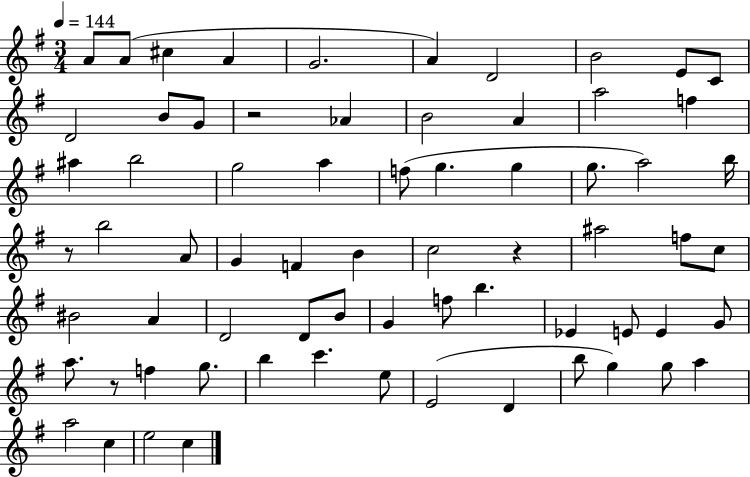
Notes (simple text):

A4/e A4/e C#5/q A4/q G4/h. A4/q D4/h B4/h E4/e C4/e D4/h B4/e G4/e R/h Ab4/q B4/h A4/q A5/h F5/q A#5/q B5/h G5/h A5/q F5/e G5/q. G5/q G5/e. A5/h B5/s R/e B5/h A4/e G4/q F4/q B4/q C5/h R/q A#5/h F5/e C5/e B#4/h A4/q D4/h D4/e B4/e G4/q F5/e B5/q. Eb4/q E4/e E4/q G4/e A5/e. R/e F5/q G5/e. B5/q C6/q. E5/e E4/h D4/q B5/e G5/q G5/e A5/q A5/h C5/q E5/h C5/q